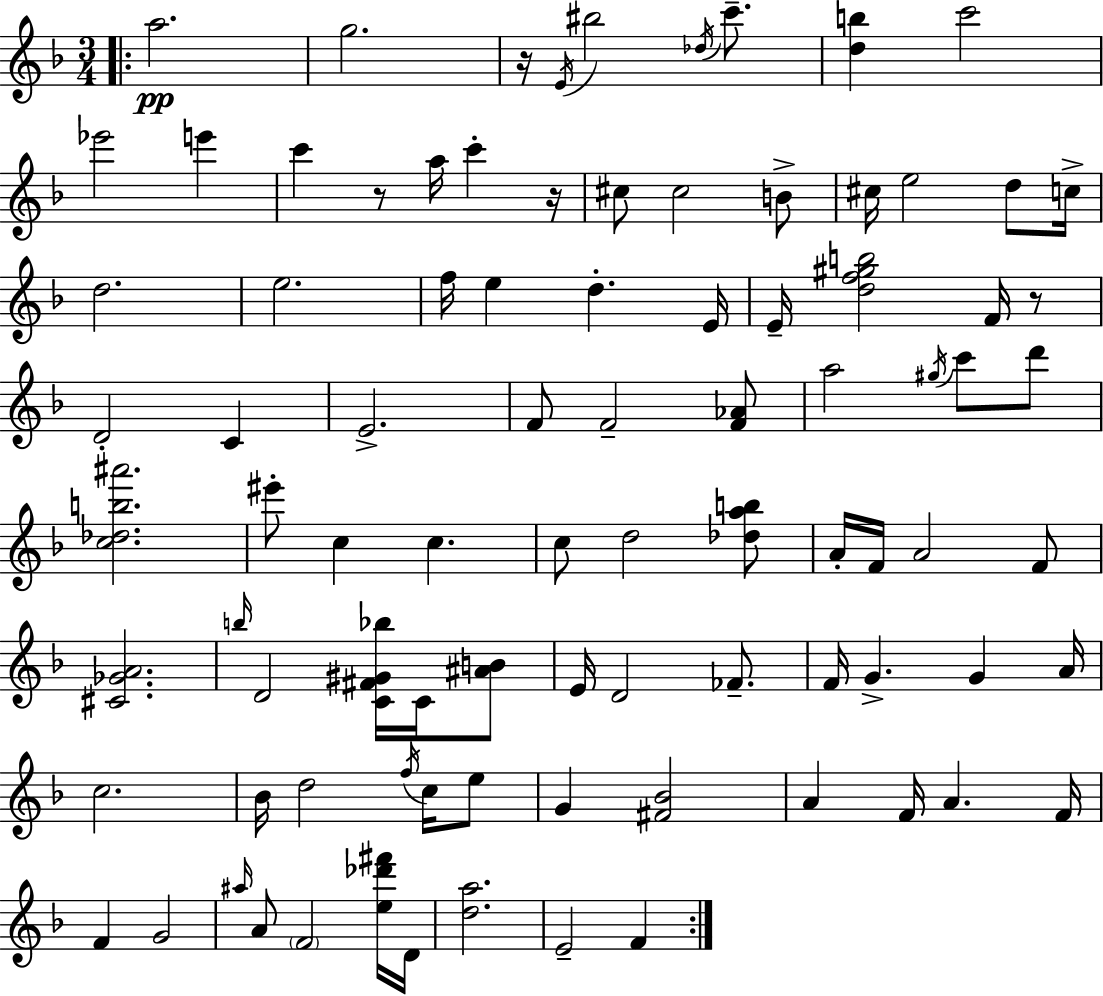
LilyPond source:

{
  \clef treble
  \numericTimeSignature
  \time 3/4
  \key f \major
  \repeat volta 2 { \bar ".|:" a''2.\pp | g''2. | r16 \acciaccatura { e'16 } bis''2 \acciaccatura { des''16 } c'''8.-- | <d'' b''>4 c'''2 | \break ees'''2 e'''4 | c'''4 r8 a''16 c'''4-. r16 | cis''8 cis''2 b'8-> | cis''16 e''2 d''8 c''16-> | \break d''2. | e''2. | f''16 e''4 d''4.-. e'16 | e'16-- <d'' f'' gis'' b''>2 f'16 r8 | \break d'2-. c'4 | e'2.-> | f'8 f'2-- <f' aes'>8 | a''2 \acciaccatura { gis''16 } c'''8 d'''8 | \break <c'' des'' b'' ais'''>2. | eis'''8-. c''4 c''4. | c''8 d''2 <des'' a'' b''>8 | a'16-. f'16 a'2 f'8 | \break <cis' ges' a'>2. | \grace { b''16 } d'2 <c' fis' gis' bes''>16 c'16 <ais' b'>8 | e'16 d'2 fes'8.-- | f'16 g'4.-> g'4 a'16 | \break c''2. | bes'16 d''2 \acciaccatura { f''16 } c''16 e''8 | g'4 <fis' bes'>2 | a'4 f'16 a'4. f'16 | \break f'4 g'2 | \grace { ais''16 } a'8 \parenthesize f'2 <e'' des''' fis'''>16 d'16 | <d'' a''>2. | e'2-- f'4 | \break }
}